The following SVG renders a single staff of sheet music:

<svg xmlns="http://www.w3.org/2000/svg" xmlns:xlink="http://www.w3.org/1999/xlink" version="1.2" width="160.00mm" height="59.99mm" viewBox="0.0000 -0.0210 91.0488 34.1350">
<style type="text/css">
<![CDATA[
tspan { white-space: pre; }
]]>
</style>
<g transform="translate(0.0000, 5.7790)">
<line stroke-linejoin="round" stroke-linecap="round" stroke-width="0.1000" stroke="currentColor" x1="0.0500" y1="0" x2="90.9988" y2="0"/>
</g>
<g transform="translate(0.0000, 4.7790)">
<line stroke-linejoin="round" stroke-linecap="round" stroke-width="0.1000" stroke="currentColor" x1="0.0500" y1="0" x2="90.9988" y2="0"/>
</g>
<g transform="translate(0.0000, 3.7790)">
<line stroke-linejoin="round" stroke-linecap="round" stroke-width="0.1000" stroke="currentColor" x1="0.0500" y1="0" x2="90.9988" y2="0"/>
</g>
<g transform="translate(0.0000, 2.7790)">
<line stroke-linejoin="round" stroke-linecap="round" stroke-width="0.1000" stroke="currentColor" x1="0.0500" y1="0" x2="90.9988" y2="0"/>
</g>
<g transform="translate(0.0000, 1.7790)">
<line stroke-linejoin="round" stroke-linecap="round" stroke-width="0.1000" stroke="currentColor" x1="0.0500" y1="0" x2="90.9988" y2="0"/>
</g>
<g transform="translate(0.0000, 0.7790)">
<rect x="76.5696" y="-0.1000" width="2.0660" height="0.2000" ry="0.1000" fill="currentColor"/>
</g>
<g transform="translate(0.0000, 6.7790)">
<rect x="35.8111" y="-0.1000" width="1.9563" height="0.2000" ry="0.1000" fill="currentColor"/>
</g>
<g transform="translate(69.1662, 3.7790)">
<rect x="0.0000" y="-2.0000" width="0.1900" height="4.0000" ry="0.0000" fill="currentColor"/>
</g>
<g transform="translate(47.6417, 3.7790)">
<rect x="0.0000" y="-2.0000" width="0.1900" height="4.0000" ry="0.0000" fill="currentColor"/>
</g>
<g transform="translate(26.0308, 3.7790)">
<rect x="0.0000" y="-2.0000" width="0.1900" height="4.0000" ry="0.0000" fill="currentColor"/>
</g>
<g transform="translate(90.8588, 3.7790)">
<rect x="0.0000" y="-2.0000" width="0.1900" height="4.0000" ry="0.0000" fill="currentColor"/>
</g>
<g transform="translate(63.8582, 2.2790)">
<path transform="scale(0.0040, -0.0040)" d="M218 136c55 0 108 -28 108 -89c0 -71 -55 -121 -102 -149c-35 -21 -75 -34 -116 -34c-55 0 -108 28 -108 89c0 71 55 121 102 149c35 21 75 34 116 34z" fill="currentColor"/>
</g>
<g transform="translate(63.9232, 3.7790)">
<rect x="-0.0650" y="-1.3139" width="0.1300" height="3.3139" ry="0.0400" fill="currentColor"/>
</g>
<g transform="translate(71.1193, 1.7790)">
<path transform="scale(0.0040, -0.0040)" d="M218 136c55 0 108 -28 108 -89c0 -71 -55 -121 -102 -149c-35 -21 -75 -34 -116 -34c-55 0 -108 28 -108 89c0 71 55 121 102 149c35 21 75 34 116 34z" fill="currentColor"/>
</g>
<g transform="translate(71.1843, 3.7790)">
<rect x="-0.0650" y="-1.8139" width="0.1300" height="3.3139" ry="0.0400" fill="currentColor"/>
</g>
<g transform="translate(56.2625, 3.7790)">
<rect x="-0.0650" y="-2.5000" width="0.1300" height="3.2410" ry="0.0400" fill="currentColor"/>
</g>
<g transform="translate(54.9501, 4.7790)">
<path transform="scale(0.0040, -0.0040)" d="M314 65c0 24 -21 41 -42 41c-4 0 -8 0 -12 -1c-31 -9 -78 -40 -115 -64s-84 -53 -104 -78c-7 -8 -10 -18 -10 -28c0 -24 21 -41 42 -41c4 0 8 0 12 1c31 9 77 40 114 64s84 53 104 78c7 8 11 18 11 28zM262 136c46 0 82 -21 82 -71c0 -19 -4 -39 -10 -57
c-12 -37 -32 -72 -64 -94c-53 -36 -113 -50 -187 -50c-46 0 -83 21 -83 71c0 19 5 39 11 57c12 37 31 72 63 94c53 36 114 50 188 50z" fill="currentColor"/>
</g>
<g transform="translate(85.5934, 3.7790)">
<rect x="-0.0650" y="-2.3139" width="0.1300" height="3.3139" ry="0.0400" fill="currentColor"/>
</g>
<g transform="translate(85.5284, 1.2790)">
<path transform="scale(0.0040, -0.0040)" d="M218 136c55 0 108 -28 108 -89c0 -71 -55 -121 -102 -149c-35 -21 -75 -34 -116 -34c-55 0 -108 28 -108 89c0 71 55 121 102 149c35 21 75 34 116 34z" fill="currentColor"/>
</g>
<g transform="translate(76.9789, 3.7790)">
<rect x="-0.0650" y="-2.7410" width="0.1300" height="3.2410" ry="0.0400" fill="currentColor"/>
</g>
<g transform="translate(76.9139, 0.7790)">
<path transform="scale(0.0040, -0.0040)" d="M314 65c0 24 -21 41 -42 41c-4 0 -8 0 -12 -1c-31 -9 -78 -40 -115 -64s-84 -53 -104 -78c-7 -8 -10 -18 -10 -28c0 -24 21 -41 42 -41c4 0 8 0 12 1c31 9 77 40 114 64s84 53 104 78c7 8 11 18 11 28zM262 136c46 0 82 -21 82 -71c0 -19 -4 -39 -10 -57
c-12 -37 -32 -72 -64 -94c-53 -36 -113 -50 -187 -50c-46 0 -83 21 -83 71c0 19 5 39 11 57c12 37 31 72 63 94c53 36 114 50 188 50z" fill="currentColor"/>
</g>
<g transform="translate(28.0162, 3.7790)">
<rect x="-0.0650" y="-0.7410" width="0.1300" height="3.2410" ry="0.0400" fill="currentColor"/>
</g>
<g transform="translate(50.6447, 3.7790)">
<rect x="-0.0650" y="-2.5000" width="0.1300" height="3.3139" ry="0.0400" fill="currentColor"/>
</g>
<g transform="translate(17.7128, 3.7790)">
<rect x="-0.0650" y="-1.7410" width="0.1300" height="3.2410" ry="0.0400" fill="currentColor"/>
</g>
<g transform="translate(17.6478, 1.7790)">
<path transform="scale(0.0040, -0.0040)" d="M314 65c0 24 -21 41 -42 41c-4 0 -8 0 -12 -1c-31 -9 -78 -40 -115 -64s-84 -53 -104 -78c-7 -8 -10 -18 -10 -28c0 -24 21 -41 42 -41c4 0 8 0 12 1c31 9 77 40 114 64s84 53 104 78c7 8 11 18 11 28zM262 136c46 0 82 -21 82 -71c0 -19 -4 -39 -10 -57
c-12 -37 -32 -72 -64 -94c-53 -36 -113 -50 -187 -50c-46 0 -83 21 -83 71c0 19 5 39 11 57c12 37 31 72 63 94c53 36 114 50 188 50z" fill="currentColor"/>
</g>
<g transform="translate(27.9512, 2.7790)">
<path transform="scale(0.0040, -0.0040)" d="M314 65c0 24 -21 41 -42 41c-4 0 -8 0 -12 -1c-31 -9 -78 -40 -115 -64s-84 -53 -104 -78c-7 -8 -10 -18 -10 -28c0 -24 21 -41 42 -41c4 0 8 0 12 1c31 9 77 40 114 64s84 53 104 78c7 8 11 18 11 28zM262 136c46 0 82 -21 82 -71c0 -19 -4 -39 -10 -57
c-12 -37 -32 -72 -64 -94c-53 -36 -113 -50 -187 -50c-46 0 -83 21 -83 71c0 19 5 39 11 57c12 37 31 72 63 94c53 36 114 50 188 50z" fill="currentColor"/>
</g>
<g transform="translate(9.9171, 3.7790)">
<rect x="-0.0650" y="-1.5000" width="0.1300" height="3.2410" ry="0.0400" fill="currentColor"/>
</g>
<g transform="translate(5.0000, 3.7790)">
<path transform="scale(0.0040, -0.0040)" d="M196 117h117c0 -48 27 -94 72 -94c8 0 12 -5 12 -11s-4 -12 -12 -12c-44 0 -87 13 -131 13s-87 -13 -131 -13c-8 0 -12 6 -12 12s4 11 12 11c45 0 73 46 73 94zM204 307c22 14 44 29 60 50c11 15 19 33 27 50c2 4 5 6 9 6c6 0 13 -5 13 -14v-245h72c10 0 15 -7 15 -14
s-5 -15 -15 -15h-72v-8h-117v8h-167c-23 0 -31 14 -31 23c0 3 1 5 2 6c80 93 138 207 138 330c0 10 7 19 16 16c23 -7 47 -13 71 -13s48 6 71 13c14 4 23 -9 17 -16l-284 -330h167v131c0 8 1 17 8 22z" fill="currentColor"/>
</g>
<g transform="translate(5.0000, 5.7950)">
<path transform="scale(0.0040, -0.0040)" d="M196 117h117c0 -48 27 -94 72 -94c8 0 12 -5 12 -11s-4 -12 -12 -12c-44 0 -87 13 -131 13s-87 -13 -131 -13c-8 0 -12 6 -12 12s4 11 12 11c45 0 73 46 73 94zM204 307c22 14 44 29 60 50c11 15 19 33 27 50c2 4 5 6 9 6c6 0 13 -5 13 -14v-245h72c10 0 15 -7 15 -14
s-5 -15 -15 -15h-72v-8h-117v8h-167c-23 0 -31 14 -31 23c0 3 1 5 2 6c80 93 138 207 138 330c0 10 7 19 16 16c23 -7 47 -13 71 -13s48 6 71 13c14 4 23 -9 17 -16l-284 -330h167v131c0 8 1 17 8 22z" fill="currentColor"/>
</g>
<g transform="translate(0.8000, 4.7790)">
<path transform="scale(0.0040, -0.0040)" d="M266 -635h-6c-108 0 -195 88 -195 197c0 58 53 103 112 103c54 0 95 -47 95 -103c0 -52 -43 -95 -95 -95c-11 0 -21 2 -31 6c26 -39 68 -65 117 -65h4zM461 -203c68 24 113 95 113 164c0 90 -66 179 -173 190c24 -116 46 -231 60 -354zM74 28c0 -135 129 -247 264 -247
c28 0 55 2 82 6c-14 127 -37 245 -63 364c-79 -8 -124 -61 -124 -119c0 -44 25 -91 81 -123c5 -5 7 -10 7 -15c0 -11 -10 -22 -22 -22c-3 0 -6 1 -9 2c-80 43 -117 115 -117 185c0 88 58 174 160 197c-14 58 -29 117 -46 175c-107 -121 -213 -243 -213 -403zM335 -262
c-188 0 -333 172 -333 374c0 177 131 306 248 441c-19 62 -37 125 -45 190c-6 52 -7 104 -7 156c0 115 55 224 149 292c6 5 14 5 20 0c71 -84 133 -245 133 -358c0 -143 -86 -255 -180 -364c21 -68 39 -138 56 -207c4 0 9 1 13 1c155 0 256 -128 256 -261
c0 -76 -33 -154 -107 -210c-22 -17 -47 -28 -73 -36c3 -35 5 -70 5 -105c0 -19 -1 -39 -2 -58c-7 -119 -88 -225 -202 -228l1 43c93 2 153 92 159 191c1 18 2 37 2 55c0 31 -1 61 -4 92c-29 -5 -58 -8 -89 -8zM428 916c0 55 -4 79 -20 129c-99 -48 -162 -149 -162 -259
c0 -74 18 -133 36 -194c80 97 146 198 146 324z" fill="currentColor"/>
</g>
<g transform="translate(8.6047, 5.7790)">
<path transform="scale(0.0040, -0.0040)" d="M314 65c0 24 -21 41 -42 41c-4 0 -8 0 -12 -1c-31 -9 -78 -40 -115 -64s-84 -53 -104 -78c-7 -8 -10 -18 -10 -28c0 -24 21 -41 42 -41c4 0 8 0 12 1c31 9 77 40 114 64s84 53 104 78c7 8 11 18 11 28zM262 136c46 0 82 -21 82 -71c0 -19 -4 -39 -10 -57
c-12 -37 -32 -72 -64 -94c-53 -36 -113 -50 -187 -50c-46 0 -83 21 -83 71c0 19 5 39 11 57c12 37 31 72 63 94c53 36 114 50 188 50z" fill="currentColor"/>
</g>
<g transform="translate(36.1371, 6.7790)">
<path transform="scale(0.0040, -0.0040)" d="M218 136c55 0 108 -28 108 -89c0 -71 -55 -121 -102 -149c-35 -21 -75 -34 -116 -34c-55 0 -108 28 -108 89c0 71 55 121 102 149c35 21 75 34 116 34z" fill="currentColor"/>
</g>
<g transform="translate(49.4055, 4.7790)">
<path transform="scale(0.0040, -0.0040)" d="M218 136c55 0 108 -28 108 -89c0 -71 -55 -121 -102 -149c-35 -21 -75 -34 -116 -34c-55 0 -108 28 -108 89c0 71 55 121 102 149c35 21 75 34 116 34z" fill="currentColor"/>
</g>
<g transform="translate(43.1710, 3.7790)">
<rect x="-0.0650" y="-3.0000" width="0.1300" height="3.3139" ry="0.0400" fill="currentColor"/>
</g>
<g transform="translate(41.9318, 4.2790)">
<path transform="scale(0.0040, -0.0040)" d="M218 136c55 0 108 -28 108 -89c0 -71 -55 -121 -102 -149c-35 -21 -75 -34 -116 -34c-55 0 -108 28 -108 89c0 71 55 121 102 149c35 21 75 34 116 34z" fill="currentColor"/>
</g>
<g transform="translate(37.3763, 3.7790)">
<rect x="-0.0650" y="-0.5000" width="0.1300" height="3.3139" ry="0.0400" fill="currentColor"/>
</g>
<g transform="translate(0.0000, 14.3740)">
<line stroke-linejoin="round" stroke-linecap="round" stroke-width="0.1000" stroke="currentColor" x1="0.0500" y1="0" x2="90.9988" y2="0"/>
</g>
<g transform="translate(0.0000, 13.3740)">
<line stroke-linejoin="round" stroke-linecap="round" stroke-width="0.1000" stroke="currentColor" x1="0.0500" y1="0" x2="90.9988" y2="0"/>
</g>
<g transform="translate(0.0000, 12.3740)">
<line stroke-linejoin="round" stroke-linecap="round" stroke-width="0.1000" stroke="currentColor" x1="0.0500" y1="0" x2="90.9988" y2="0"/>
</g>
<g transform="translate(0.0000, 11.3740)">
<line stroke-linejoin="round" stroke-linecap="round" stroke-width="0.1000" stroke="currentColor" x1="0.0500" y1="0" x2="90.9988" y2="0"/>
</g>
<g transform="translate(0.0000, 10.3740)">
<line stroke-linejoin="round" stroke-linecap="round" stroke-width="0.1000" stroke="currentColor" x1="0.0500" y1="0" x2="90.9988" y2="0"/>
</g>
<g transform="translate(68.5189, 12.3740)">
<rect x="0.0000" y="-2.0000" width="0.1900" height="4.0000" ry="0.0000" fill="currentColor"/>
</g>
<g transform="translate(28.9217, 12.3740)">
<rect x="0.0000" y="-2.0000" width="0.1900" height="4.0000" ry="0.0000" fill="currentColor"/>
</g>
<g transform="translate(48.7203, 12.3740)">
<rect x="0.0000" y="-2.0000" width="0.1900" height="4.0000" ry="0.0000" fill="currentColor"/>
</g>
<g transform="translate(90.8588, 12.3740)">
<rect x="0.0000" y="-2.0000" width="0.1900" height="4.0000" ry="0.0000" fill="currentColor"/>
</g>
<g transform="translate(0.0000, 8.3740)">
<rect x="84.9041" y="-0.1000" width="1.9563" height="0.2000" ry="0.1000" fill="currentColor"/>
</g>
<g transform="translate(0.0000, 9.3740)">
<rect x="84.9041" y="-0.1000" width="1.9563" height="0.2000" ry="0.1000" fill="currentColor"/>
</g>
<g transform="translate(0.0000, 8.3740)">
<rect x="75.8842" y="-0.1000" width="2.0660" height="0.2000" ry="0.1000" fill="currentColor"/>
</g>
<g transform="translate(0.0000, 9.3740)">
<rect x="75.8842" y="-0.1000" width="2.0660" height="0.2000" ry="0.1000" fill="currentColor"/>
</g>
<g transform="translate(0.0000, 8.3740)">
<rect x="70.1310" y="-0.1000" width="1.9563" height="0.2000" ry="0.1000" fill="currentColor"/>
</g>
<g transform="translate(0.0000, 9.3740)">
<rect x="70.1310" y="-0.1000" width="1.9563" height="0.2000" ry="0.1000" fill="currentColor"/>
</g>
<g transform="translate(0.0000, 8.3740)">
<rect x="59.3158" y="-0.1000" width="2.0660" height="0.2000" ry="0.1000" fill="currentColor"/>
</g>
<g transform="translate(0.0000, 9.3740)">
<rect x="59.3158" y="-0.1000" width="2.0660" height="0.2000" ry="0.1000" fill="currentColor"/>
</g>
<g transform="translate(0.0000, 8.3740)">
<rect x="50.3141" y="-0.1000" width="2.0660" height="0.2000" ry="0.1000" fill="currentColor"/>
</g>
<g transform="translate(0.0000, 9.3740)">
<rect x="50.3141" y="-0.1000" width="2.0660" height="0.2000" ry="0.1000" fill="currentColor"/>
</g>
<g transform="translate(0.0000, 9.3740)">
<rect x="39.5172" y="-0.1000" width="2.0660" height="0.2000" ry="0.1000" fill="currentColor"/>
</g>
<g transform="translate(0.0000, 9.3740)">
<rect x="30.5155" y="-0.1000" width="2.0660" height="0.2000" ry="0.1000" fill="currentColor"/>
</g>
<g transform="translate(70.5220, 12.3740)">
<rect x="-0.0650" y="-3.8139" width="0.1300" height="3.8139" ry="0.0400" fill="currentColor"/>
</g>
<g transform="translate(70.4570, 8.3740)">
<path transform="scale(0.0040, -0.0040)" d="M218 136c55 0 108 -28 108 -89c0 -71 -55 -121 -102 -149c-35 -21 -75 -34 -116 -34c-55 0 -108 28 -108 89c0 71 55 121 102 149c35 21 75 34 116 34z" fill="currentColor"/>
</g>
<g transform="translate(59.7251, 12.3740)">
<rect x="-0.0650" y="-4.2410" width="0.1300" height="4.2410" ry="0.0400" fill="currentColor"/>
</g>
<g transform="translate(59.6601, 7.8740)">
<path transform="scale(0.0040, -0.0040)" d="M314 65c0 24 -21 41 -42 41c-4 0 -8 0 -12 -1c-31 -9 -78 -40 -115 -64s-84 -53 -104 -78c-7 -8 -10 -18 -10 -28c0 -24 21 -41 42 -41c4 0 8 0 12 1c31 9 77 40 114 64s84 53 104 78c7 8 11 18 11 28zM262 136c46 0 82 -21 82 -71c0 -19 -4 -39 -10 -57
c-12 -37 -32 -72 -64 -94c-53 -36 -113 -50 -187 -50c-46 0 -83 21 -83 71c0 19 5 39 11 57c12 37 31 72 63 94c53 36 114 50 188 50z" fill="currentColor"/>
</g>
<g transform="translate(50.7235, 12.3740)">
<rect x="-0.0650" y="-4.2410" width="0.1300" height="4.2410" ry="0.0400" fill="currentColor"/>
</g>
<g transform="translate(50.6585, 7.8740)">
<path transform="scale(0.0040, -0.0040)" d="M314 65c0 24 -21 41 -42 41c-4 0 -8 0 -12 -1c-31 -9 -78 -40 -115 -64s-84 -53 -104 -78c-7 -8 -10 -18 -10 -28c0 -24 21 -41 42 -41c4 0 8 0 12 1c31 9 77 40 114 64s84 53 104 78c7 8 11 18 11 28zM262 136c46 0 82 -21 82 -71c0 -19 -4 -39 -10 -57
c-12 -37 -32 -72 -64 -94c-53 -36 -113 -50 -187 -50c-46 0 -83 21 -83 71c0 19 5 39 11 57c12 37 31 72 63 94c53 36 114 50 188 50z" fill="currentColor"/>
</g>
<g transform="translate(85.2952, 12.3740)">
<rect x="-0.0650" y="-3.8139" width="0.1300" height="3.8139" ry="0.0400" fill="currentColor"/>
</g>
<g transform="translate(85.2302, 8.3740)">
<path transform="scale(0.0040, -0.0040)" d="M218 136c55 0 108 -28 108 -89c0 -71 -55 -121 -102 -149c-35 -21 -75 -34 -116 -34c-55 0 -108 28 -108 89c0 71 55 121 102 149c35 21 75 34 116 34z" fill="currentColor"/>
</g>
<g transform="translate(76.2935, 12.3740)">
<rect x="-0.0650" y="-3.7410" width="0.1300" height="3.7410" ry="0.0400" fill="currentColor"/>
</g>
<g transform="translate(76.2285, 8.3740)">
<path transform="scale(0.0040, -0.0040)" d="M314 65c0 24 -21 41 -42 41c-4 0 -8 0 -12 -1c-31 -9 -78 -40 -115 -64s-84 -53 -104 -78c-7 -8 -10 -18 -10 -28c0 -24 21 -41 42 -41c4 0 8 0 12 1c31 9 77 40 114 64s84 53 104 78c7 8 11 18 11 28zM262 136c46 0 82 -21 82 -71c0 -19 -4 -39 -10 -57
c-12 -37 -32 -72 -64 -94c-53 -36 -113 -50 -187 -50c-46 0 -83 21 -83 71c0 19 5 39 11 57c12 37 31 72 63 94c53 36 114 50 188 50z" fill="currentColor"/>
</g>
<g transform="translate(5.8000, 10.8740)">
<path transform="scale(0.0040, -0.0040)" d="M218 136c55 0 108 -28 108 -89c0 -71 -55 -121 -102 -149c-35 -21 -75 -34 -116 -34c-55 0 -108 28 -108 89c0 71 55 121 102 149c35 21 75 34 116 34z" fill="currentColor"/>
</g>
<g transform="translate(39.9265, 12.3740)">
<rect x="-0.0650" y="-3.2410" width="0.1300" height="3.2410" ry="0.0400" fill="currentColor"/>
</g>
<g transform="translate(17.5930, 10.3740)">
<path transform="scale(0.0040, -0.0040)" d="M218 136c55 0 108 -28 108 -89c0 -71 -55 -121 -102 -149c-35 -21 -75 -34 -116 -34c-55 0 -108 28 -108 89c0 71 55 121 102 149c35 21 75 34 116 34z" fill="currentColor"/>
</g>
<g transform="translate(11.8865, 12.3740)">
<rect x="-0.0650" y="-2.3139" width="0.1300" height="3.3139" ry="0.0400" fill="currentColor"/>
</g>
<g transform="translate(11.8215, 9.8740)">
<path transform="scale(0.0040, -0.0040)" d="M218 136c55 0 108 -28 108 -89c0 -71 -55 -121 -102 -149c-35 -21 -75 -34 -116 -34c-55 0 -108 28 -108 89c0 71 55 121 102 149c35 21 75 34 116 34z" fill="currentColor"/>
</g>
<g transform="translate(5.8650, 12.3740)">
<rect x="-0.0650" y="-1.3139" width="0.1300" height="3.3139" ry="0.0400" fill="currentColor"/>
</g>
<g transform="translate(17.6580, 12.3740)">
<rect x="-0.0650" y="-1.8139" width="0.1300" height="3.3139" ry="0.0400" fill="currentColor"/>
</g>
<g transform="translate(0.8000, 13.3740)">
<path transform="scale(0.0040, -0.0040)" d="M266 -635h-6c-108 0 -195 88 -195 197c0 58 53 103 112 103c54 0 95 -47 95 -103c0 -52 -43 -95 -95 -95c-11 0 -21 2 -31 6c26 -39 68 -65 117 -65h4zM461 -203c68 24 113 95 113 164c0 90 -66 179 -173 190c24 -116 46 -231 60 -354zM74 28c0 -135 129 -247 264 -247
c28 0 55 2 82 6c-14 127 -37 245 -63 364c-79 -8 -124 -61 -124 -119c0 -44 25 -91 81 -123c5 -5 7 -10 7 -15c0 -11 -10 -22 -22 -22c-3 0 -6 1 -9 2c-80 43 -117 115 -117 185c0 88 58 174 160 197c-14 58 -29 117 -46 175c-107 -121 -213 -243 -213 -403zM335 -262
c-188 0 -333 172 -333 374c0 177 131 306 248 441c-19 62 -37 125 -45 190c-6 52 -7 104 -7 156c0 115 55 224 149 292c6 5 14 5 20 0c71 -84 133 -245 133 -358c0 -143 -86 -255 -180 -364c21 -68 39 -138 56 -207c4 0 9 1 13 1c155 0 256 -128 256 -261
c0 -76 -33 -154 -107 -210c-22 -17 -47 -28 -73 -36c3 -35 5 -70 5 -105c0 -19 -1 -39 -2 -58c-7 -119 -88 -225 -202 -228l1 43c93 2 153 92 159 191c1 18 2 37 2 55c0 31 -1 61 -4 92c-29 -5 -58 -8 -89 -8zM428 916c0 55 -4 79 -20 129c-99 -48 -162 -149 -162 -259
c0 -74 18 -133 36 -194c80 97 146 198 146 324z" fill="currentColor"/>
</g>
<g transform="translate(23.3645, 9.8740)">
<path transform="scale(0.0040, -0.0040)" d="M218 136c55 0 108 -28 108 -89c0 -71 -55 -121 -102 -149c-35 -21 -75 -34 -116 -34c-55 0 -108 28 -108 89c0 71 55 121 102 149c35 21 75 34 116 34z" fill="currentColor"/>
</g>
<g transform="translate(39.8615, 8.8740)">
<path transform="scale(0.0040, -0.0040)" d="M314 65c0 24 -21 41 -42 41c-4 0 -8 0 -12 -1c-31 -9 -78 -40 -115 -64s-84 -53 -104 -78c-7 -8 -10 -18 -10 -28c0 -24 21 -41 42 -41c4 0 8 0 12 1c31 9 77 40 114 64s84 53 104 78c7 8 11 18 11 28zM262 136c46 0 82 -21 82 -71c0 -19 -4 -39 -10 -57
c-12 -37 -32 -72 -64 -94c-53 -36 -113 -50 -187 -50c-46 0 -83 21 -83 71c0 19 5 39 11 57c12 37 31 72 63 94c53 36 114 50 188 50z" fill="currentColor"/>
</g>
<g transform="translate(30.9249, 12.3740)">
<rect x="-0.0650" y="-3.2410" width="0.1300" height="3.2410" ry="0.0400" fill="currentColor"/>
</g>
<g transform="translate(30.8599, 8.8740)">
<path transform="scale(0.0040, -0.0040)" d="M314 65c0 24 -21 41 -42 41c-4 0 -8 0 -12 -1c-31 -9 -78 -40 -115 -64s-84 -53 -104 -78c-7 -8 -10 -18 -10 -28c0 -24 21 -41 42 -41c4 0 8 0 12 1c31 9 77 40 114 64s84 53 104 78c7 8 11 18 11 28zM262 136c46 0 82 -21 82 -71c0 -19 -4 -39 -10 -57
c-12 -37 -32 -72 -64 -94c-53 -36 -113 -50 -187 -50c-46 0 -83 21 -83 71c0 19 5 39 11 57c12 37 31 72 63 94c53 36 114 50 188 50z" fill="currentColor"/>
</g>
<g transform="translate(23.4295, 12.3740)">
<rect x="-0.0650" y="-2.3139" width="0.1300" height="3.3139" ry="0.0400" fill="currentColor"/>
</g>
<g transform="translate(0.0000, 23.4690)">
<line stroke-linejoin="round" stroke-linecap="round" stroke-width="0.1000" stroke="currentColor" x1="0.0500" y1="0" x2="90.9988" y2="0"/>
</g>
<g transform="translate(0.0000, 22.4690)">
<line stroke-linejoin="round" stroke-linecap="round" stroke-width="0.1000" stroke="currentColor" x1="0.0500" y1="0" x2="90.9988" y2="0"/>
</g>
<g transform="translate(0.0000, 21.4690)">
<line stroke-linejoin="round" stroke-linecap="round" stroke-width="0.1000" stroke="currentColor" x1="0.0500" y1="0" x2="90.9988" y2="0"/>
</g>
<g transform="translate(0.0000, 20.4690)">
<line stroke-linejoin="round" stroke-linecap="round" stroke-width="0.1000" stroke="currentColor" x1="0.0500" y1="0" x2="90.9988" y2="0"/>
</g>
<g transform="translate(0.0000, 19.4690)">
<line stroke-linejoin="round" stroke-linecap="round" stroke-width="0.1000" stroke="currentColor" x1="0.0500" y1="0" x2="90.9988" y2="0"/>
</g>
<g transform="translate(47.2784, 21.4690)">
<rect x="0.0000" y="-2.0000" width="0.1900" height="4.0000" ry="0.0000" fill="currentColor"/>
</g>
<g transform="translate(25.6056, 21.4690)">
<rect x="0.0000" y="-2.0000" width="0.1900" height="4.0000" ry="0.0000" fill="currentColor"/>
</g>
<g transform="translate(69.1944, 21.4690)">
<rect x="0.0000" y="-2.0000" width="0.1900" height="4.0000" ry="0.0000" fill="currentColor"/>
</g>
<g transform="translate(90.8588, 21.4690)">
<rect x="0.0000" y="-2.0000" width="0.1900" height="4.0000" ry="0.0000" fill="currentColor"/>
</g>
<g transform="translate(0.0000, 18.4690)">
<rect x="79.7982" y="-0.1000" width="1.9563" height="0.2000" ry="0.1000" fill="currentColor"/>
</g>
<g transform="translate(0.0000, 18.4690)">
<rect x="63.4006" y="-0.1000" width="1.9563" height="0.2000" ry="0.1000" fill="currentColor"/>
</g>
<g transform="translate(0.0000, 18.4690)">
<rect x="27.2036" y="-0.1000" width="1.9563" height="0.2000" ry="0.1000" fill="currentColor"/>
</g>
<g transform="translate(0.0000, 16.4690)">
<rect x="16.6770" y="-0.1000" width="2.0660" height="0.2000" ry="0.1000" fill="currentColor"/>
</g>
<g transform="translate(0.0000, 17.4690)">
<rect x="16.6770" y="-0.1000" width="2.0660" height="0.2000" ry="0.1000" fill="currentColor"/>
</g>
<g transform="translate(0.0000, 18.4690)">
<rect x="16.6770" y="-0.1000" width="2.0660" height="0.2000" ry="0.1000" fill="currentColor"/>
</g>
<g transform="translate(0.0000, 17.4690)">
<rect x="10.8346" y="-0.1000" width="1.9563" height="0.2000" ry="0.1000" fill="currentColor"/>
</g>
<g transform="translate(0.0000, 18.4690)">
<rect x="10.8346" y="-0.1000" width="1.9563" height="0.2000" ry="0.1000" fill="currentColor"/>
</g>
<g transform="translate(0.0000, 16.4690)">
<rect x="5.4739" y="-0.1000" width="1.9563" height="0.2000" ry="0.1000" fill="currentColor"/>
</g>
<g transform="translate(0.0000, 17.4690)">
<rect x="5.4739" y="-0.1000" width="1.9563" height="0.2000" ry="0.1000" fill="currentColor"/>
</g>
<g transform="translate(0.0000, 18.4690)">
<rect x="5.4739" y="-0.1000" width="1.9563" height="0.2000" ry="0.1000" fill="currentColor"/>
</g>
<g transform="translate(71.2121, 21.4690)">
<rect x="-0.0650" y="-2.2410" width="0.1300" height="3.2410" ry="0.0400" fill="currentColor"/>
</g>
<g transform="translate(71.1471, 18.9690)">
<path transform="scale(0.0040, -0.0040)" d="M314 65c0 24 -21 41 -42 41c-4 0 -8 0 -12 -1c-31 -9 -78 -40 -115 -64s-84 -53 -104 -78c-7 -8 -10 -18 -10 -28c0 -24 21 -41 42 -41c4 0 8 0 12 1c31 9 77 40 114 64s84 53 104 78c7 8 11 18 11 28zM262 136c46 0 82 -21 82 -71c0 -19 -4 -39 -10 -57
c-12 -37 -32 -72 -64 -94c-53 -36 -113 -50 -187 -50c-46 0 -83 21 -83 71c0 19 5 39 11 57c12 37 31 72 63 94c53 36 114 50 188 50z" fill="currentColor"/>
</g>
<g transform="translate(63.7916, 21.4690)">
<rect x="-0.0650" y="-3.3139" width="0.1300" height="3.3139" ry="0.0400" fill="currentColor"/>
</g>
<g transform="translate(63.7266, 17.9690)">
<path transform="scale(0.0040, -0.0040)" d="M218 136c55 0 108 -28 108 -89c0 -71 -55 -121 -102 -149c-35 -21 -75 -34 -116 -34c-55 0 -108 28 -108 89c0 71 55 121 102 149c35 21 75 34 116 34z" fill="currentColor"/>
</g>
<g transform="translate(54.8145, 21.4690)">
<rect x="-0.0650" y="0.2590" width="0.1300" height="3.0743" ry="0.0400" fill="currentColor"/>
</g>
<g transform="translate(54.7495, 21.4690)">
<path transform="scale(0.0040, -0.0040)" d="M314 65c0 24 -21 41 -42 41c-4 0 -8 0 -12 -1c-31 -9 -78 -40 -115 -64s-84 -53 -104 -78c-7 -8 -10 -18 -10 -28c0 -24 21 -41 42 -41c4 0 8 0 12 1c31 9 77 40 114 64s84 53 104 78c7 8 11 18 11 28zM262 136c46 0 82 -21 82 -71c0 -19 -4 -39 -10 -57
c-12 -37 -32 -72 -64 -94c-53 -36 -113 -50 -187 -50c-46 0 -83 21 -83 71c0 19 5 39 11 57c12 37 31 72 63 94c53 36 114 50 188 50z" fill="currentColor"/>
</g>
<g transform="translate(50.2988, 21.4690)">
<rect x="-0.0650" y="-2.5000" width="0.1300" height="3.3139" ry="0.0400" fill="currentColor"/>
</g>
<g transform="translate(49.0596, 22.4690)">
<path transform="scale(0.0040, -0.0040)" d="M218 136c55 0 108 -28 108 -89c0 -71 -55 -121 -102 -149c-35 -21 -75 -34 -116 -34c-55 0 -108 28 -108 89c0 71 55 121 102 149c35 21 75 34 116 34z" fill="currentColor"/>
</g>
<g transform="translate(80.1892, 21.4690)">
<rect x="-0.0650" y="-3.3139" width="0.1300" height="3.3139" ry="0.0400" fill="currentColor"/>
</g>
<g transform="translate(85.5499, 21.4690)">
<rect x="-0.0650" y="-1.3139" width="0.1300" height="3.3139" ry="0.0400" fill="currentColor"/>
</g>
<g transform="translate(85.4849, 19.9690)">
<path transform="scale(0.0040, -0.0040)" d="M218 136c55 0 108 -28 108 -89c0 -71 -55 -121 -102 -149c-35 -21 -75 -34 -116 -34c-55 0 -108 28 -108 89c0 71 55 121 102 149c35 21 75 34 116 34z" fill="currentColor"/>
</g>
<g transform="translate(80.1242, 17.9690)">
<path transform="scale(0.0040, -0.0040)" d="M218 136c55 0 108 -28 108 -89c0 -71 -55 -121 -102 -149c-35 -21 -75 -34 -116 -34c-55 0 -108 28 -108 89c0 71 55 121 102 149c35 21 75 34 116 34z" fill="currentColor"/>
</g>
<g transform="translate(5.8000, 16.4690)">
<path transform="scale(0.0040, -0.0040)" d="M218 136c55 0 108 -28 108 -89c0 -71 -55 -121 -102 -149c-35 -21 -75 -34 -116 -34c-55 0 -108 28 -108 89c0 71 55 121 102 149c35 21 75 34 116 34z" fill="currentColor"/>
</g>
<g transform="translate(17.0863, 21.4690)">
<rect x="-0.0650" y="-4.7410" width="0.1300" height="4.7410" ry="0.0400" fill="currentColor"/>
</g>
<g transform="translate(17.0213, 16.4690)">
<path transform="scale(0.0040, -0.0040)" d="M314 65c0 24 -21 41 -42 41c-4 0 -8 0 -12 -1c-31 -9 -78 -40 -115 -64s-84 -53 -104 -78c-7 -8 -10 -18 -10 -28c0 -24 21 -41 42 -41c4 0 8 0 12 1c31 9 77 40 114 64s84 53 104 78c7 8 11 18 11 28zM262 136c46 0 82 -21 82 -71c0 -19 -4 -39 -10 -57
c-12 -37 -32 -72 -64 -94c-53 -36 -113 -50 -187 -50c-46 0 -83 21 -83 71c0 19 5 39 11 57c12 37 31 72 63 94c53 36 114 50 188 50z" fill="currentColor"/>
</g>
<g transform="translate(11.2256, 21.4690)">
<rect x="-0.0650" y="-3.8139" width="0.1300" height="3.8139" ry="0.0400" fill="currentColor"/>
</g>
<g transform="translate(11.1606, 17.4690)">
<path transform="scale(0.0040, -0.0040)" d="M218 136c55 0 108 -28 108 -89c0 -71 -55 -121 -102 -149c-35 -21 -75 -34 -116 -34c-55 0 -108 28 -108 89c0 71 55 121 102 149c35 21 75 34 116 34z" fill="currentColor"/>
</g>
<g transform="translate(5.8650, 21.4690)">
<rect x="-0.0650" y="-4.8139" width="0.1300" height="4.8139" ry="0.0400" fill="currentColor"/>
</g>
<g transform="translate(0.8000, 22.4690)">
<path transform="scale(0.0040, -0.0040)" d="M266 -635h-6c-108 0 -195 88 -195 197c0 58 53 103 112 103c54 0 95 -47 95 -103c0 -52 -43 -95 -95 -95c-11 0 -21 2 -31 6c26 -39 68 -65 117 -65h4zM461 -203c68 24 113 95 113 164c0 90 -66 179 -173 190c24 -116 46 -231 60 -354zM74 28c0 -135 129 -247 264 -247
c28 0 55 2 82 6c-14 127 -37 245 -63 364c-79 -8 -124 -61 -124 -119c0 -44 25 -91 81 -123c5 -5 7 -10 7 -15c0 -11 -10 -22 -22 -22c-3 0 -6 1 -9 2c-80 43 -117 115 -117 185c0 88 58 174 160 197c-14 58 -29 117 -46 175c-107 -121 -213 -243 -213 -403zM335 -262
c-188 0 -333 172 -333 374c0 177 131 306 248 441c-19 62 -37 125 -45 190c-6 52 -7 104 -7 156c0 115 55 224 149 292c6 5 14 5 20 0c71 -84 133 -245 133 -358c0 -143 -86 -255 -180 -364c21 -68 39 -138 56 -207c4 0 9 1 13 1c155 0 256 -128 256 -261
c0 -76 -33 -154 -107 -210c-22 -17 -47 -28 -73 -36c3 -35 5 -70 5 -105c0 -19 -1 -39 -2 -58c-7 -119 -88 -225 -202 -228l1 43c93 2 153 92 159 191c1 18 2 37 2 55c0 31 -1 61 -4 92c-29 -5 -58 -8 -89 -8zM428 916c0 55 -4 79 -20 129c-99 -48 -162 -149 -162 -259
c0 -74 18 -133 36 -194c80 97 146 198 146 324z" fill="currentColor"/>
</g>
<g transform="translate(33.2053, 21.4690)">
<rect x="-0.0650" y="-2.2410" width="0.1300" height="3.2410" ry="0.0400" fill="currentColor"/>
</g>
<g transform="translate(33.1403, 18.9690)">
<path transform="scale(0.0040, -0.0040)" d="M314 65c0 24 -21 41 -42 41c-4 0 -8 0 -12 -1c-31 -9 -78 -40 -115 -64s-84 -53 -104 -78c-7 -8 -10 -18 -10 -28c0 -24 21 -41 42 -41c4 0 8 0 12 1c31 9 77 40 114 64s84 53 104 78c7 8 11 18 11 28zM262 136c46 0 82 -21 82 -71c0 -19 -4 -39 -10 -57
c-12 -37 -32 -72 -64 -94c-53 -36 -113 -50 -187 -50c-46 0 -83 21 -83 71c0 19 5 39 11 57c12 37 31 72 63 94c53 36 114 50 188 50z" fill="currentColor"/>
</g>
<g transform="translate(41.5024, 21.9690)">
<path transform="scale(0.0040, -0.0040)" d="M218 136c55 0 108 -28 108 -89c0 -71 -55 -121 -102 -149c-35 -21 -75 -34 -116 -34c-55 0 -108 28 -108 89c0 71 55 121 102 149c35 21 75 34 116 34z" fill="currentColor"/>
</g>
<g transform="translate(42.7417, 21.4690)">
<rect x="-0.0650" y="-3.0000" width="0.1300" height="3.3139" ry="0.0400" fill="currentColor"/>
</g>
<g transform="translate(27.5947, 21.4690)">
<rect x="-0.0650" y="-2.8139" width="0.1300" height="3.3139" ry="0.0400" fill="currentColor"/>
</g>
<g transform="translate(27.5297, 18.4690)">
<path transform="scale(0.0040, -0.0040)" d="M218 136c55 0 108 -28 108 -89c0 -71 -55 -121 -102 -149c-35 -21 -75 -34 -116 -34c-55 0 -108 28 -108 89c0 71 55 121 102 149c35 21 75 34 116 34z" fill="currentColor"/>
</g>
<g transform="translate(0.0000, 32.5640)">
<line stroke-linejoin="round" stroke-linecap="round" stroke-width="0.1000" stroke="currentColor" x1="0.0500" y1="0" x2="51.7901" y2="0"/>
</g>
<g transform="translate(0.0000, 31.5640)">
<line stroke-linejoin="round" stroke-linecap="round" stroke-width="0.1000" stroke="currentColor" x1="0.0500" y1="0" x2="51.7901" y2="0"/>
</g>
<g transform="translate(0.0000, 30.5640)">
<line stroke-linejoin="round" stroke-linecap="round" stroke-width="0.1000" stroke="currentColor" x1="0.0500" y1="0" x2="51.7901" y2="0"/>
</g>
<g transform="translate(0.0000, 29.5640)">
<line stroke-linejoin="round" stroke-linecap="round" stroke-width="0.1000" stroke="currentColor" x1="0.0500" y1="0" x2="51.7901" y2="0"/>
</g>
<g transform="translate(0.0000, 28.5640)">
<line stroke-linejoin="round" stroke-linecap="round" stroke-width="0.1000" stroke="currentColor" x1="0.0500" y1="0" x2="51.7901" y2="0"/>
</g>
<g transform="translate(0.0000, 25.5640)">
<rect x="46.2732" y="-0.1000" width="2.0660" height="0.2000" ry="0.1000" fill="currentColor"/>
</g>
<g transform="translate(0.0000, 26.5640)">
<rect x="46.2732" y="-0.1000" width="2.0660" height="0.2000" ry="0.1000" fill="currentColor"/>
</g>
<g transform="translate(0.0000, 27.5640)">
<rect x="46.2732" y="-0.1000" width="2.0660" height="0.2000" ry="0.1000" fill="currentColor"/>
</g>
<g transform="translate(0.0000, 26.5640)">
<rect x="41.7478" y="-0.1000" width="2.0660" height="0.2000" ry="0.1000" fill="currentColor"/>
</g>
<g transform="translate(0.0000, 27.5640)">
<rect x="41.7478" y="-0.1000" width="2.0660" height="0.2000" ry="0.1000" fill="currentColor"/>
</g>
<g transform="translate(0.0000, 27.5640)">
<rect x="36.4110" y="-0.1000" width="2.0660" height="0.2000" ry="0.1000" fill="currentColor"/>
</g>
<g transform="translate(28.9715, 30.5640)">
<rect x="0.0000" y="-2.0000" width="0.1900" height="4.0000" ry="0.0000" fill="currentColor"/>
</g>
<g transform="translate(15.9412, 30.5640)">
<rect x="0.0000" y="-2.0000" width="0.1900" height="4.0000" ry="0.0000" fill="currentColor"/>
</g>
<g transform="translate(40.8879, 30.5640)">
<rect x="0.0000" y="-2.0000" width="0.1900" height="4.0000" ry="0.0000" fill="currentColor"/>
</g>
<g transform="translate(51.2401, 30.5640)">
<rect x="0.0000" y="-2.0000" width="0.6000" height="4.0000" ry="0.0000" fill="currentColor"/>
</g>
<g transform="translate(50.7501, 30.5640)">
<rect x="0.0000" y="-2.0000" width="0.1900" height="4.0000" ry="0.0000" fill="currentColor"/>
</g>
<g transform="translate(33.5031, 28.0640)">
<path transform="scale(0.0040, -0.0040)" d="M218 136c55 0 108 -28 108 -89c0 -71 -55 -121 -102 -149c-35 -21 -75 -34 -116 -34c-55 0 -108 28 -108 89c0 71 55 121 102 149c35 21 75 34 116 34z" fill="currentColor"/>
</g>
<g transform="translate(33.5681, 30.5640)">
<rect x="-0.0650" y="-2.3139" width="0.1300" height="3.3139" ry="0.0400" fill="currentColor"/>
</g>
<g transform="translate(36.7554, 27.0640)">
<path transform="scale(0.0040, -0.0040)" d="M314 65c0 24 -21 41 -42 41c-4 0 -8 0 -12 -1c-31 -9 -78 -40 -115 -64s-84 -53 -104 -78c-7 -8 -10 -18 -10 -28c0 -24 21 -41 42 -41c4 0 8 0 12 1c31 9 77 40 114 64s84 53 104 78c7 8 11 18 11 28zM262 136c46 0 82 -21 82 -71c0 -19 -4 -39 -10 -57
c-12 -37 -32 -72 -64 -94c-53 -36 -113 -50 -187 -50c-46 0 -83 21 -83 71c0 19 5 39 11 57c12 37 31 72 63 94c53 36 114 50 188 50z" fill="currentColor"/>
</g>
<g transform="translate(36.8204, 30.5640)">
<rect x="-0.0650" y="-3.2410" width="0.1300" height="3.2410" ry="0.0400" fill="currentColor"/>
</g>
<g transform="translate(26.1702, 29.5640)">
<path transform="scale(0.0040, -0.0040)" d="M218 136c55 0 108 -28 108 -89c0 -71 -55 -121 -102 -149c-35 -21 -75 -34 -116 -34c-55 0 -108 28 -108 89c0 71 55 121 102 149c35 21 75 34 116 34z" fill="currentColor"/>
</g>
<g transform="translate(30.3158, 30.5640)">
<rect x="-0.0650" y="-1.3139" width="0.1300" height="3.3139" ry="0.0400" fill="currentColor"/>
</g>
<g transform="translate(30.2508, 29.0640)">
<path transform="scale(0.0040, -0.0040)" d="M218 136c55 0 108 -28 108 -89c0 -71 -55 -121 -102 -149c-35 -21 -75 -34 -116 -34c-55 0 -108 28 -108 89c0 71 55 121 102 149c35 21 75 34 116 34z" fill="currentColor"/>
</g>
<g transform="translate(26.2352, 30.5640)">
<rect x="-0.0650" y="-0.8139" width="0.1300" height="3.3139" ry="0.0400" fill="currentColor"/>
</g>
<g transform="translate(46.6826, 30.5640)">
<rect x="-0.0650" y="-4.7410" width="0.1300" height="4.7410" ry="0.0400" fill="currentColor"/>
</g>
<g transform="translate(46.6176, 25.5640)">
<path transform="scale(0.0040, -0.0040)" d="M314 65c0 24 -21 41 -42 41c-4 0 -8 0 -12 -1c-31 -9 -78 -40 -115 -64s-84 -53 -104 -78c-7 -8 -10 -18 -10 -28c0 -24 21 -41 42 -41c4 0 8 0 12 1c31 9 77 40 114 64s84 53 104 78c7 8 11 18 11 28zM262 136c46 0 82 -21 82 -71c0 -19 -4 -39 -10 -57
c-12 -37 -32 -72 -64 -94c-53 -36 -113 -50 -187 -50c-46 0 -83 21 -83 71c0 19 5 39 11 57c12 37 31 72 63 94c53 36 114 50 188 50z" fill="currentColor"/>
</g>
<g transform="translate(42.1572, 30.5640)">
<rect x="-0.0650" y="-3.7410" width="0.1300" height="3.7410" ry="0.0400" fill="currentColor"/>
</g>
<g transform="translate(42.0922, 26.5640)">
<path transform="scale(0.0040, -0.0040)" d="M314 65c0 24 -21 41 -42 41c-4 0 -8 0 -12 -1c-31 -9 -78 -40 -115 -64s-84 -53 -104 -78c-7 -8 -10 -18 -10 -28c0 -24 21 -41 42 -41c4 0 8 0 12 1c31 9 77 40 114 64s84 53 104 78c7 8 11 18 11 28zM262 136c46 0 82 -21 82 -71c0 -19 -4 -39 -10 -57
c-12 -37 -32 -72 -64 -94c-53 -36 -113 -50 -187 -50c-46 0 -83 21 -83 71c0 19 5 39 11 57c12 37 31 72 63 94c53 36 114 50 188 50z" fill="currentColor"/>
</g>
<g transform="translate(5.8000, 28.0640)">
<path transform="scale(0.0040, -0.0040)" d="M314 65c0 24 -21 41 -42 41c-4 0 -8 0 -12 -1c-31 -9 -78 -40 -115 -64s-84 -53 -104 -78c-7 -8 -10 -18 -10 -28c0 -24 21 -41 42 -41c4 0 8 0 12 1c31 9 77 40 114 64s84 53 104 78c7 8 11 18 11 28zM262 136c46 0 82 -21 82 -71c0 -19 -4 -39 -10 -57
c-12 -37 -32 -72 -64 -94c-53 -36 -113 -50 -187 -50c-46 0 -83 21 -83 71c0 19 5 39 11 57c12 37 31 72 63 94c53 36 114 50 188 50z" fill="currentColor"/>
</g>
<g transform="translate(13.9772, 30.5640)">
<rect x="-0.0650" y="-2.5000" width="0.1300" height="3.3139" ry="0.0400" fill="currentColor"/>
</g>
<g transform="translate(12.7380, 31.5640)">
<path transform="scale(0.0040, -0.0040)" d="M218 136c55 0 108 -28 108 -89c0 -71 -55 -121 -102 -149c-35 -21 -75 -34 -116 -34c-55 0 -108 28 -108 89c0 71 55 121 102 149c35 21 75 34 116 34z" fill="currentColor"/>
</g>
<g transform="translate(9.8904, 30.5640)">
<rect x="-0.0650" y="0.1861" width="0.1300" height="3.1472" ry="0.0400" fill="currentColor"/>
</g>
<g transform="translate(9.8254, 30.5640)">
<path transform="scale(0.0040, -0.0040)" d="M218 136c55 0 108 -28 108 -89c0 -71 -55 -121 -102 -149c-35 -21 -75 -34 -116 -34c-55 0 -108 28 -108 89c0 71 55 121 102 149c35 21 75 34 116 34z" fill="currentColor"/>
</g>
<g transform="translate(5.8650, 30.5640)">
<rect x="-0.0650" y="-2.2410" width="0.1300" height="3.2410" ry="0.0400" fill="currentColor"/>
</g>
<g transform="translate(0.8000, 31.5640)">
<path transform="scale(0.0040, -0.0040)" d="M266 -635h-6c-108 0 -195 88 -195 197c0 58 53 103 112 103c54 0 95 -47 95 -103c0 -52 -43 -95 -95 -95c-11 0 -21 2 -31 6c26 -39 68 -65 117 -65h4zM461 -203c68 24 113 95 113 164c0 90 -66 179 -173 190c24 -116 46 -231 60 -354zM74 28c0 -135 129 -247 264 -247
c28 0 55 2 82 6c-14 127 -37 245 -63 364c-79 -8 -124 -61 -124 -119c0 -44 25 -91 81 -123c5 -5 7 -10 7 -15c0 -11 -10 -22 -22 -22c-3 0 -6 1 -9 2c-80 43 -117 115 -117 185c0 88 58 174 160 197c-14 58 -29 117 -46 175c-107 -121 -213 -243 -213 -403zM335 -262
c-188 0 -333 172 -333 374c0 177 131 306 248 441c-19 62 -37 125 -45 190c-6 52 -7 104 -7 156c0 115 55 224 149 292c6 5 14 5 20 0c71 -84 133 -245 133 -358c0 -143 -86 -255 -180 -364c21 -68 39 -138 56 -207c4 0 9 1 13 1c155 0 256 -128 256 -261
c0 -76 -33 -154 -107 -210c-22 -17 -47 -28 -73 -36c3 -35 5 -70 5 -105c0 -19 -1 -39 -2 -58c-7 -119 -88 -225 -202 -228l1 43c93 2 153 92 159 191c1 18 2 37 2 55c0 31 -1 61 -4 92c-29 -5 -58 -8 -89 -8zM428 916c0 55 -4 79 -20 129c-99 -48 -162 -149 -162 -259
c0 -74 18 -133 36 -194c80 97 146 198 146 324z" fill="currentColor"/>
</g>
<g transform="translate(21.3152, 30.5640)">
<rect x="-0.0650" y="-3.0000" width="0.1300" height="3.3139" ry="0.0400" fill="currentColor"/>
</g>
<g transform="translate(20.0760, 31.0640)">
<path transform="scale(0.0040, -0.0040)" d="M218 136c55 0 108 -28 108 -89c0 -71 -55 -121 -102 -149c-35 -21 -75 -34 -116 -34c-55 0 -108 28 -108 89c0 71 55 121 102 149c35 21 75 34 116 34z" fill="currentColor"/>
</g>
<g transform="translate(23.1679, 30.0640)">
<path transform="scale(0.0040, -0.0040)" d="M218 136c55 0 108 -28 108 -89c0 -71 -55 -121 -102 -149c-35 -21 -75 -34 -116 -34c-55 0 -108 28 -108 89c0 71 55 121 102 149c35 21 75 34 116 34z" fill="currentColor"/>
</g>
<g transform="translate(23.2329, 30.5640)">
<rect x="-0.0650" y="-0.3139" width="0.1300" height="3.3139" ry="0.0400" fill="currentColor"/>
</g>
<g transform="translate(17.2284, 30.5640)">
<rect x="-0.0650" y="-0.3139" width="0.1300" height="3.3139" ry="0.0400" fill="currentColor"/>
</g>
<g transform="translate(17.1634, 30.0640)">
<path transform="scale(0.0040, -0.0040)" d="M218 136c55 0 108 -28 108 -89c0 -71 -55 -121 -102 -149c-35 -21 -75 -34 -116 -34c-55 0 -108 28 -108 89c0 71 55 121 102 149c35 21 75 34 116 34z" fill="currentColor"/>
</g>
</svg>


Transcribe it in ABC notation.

X:1
T:
M:4/4
L:1/8
K:C
E4 f4 | d4 C2 A2 | G2 G4 e2 | f2 a4 g2 |
e2 g2 f2 g2 | b4 b4 | d'4 d'4 | c'2 c'4 c'2 |
e'2 c'2 e'4 | a2 g4 A2 | G2 B4 b2 | g4 b2 e2 |
g4 B2 G2 | c2 A2 c2 d2 | e2 g2 b4 | c'4 e'4 |]